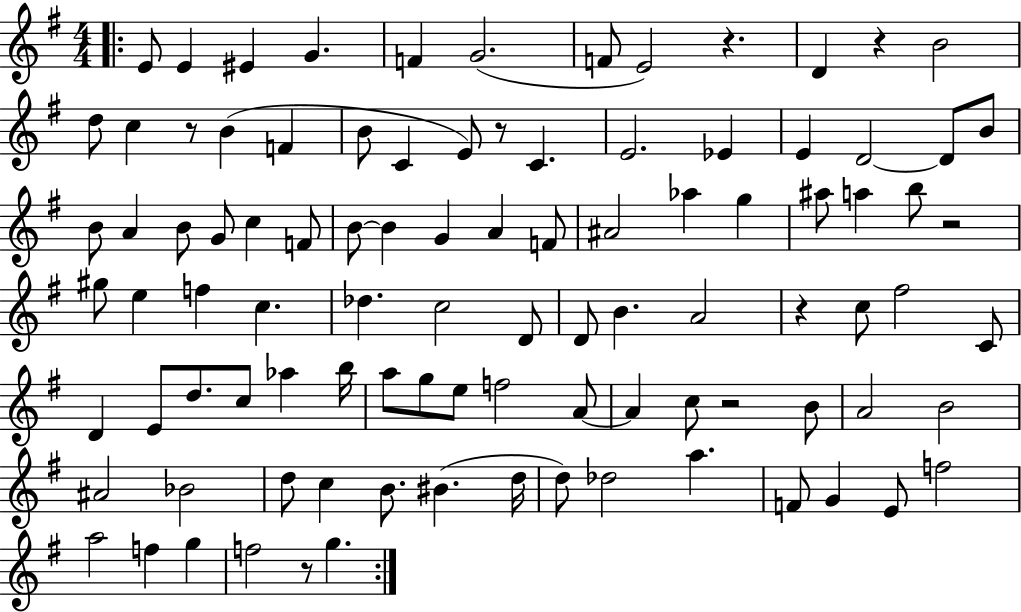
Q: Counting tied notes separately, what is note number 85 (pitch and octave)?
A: A5